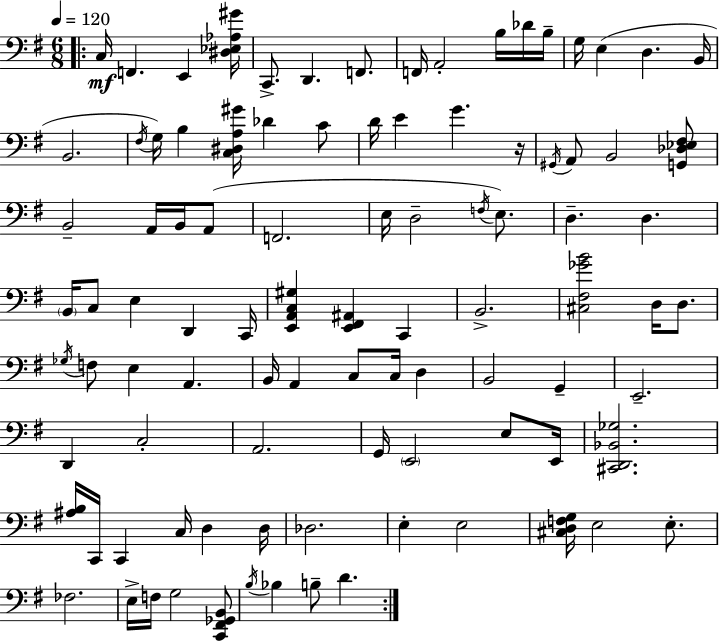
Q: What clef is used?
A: bass